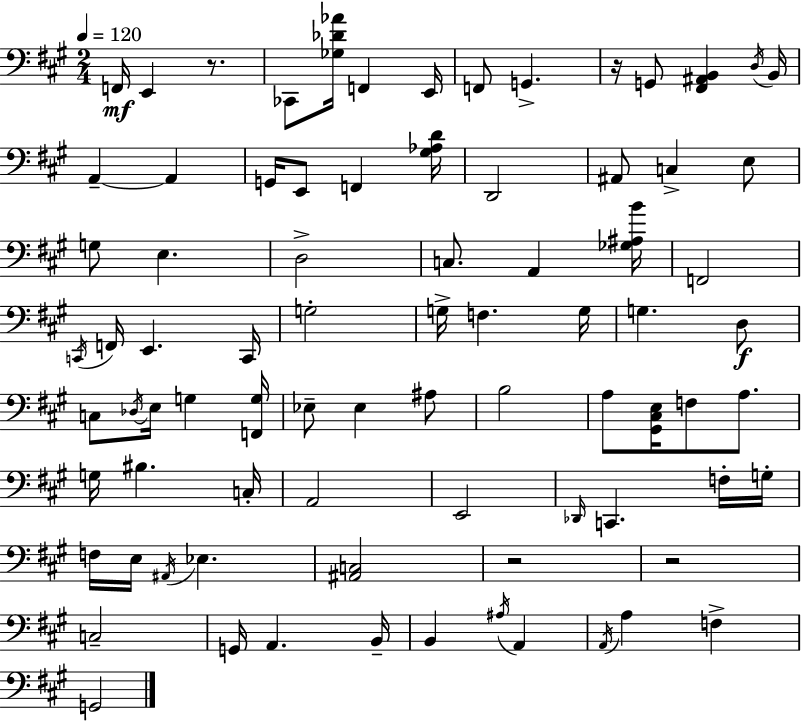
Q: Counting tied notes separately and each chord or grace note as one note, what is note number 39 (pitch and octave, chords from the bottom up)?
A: D3